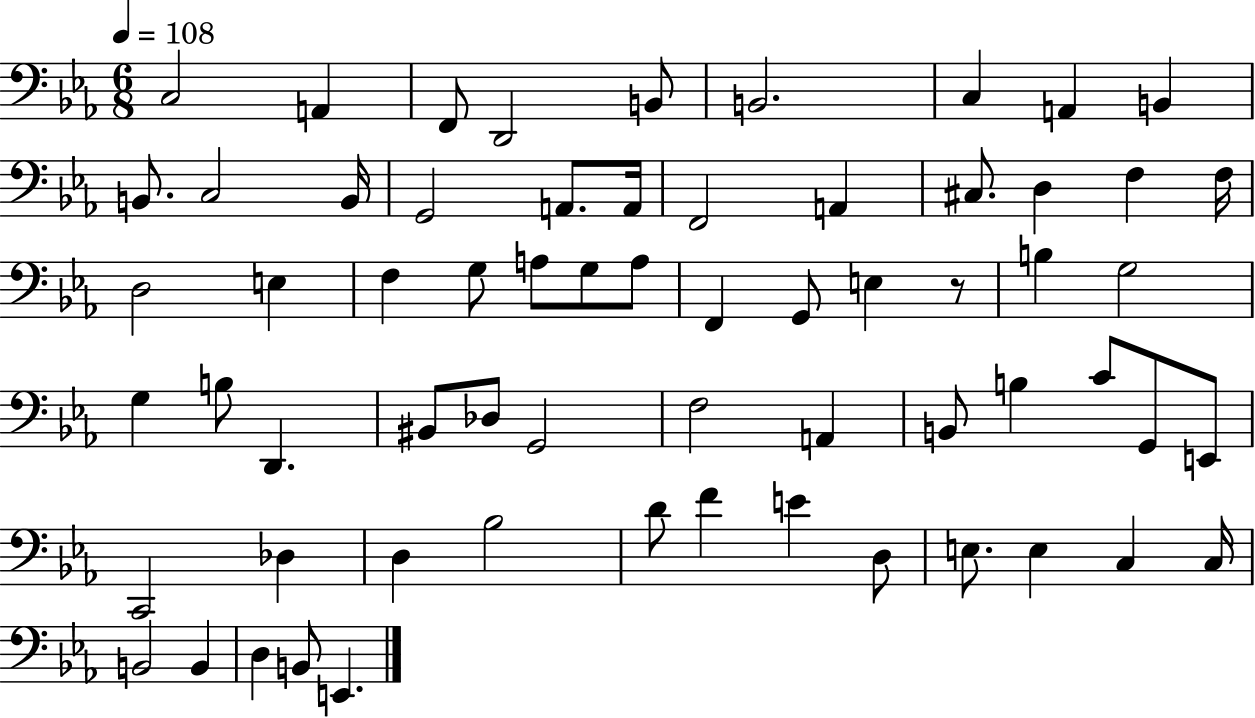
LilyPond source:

{
  \clef bass
  \numericTimeSignature
  \time 6/8
  \key ees \major
  \tempo 4 = 108
  c2 a,4 | f,8 d,2 b,8 | b,2. | c4 a,4 b,4 | \break b,8. c2 b,16 | g,2 a,8. a,16 | f,2 a,4 | cis8. d4 f4 f16 | \break d2 e4 | f4 g8 a8 g8 a8 | f,4 g,8 e4 r8 | b4 g2 | \break g4 b8 d,4. | bis,8 des8 g,2 | f2 a,4 | b,8 b4 c'8 g,8 e,8 | \break c,2 des4 | d4 bes2 | d'8 f'4 e'4 d8 | e8. e4 c4 c16 | \break b,2 b,4 | d4 b,8 e,4. | \bar "|."
}